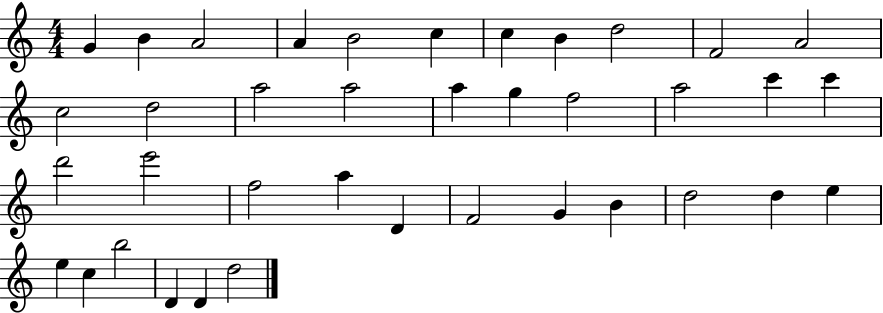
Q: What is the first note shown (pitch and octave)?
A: G4